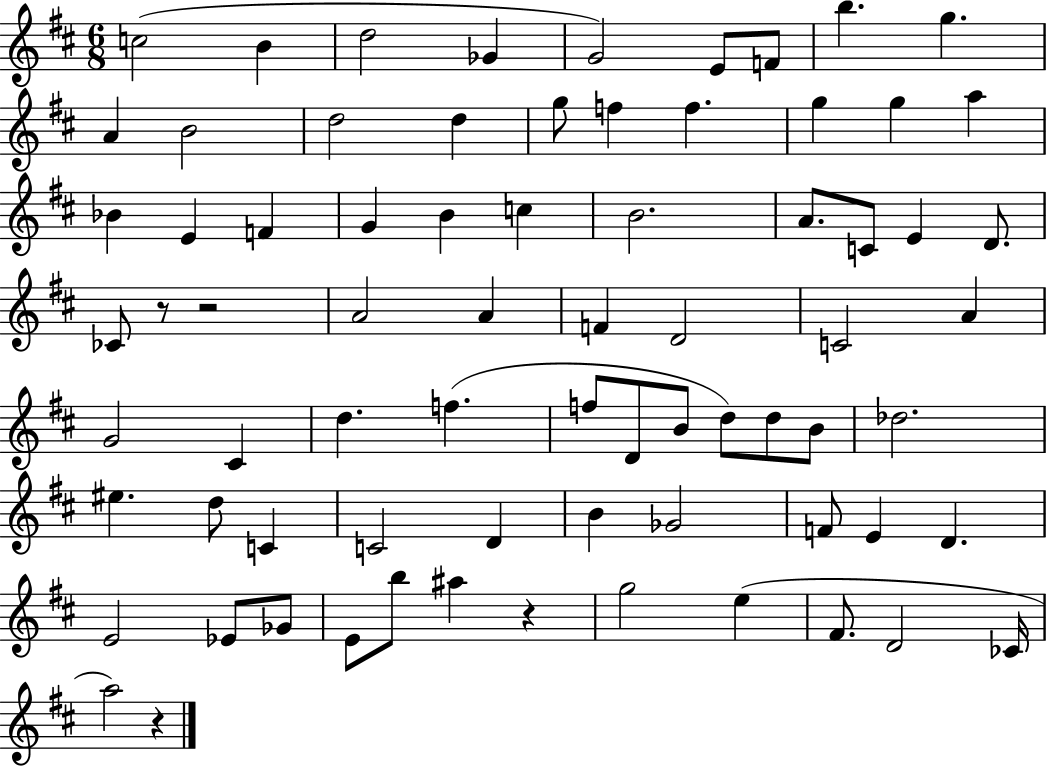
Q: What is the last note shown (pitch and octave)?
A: A5